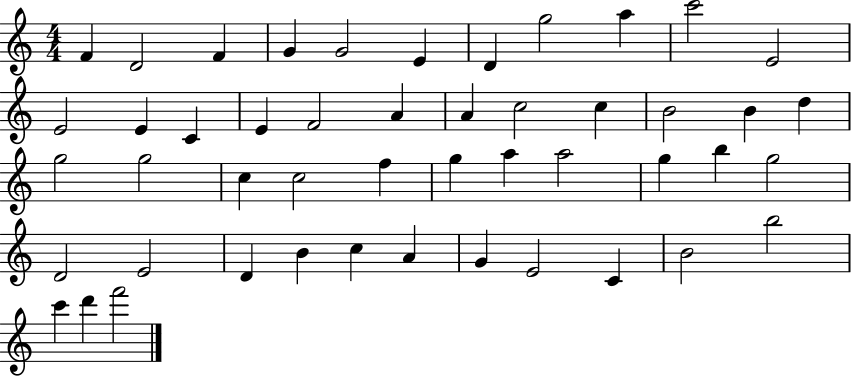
{
  \clef treble
  \numericTimeSignature
  \time 4/4
  \key c \major
  f'4 d'2 f'4 | g'4 g'2 e'4 | d'4 g''2 a''4 | c'''2 e'2 | \break e'2 e'4 c'4 | e'4 f'2 a'4 | a'4 c''2 c''4 | b'2 b'4 d''4 | \break g''2 g''2 | c''4 c''2 f''4 | g''4 a''4 a''2 | g''4 b''4 g''2 | \break d'2 e'2 | d'4 b'4 c''4 a'4 | g'4 e'2 c'4 | b'2 b''2 | \break c'''4 d'''4 f'''2 | \bar "|."
}